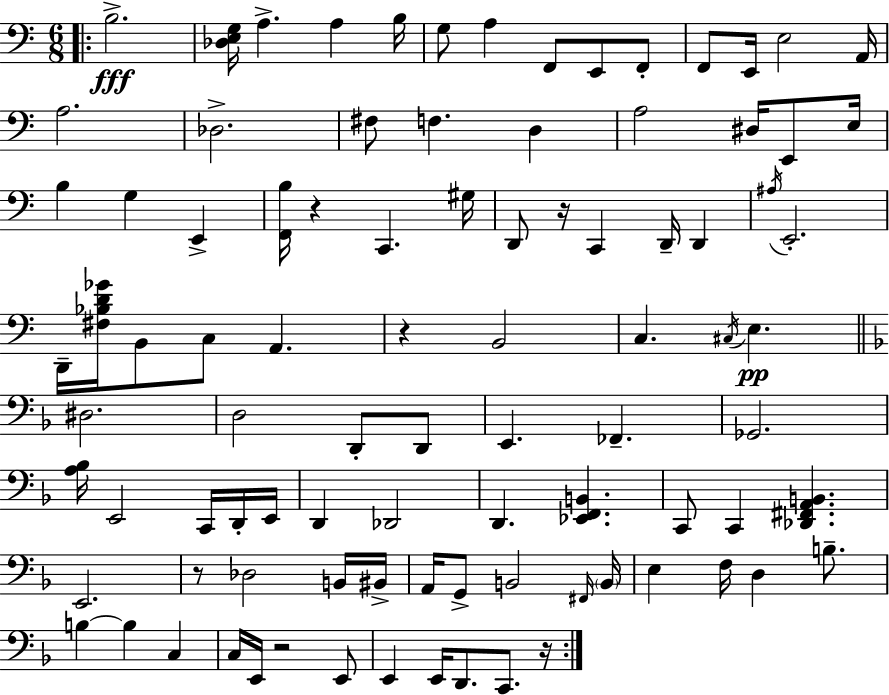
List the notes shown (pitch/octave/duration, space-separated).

B3/h. [Db3,E3,G3]/s A3/q. A3/q B3/s G3/e A3/q F2/e E2/e F2/e F2/e E2/s E3/h A2/s A3/h. Db3/h. F#3/e F3/q. D3/q A3/h D#3/s E2/e E3/s B3/q G3/q E2/q [F2,B3]/s R/q C2/q. G#3/s D2/e R/s C2/q D2/s D2/q {A#3/s} E2/h. D2/s [F#3,Bb3,D4,Gb4]/s B2/e C3/e A2/q. R/q B2/h C3/q. {C#3/s} E3/q. D#3/h. D3/h D2/e D2/e E2/q. Fb2/q. Gb2/h. [A3,Bb3]/s E2/h C2/s D2/s E2/s D2/q Db2/h D2/q. [Eb2,F2,B2]/q. C2/e C2/q [Db2,F#2,A2,B2]/q. E2/h. R/e Db3/h B2/s B#2/s A2/s G2/e B2/h {F#2/s} B2/s E3/q F3/s D3/q B3/e. B3/q B3/q C3/q C3/s E2/s R/h E2/e E2/q E2/s D2/e. C2/e. R/s